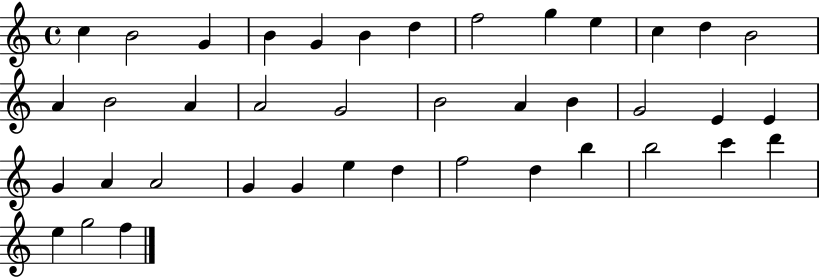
C5/q B4/h G4/q B4/q G4/q B4/q D5/q F5/h G5/q E5/q C5/q D5/q B4/h A4/q B4/h A4/q A4/h G4/h B4/h A4/q B4/q G4/h E4/q E4/q G4/q A4/q A4/h G4/q G4/q E5/q D5/q F5/h D5/q B5/q B5/h C6/q D6/q E5/q G5/h F5/q